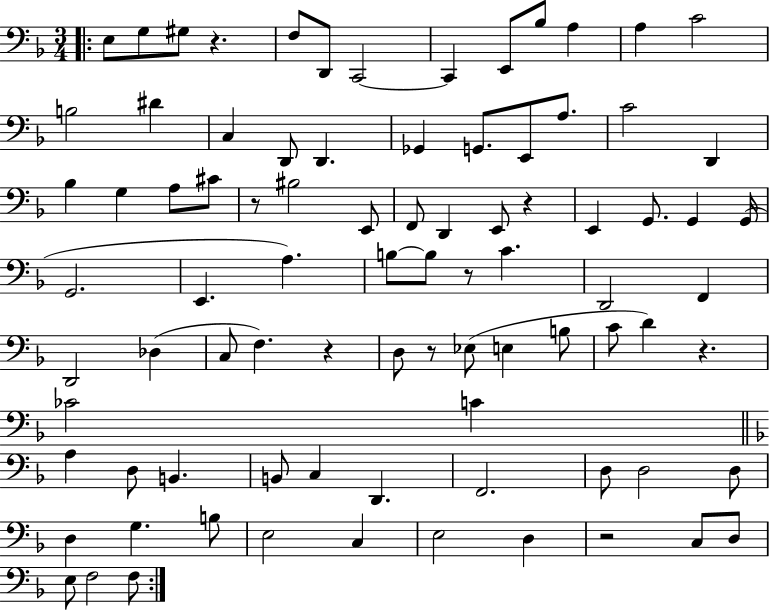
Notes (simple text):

E3/e G3/e G#3/e R/q. F3/e D2/e C2/h C2/q E2/e Bb3/e A3/q A3/q C4/h B3/h D#4/q C3/q D2/e D2/q. Gb2/q G2/e. E2/e A3/e. C4/h D2/q Bb3/q G3/q A3/e C#4/e R/e B#3/h E2/e F2/e D2/q E2/e R/q E2/q G2/e. G2/q G2/s G2/h. E2/q. A3/q. B3/e B3/e R/e C4/q. D2/h F2/q D2/h Db3/q C3/e F3/q. R/q D3/e R/e Eb3/e E3/q B3/e C4/e D4/q R/q. Cb4/h C4/q A3/q D3/e B2/q. B2/e C3/q D2/q. F2/h. D3/e D3/h D3/e D3/q G3/q. B3/e E3/h C3/q E3/h D3/q R/h C3/e D3/e E3/e F3/h F3/e